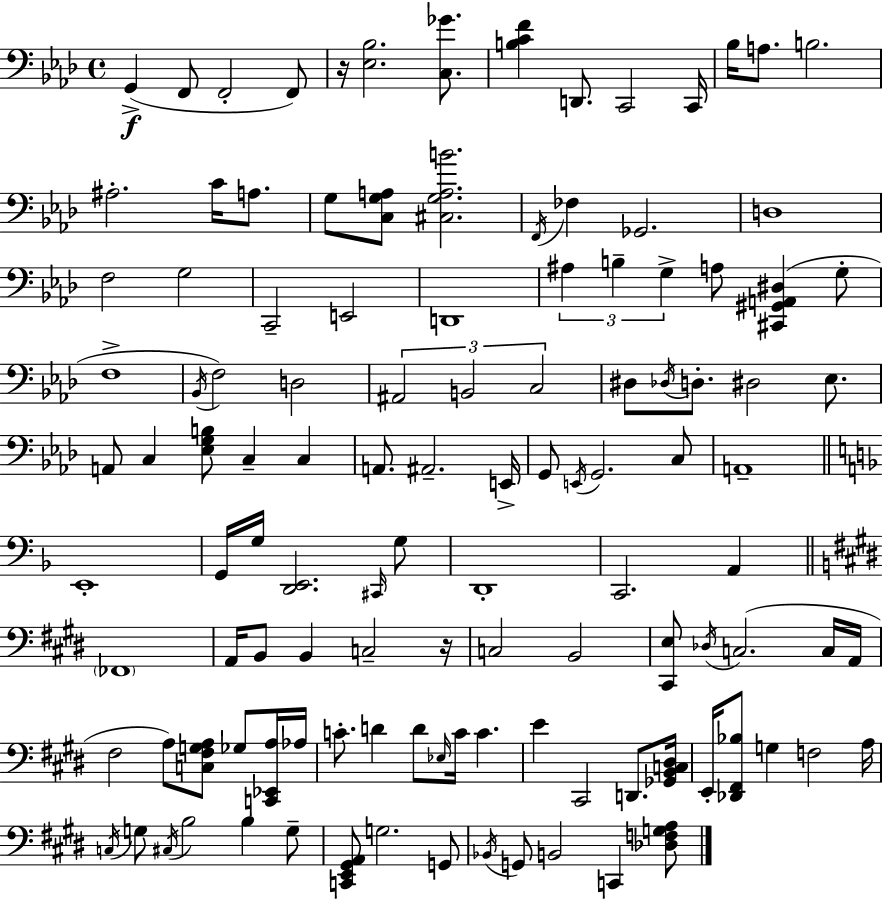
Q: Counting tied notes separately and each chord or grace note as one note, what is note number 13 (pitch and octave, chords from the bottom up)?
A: B3